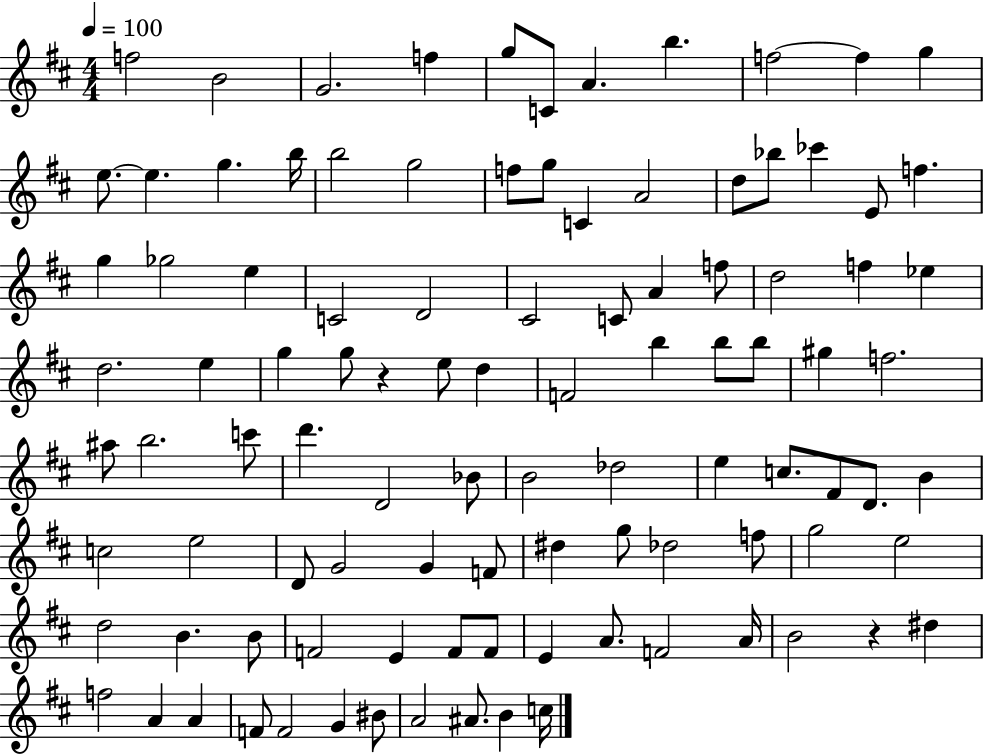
F5/h B4/h G4/h. F5/q G5/e C4/e A4/q. B5/q. F5/h F5/q G5/q E5/e. E5/q. G5/q. B5/s B5/h G5/h F5/e G5/e C4/q A4/h D5/e Bb5/e Cb6/q E4/e F5/q. G5/q Gb5/h E5/q C4/h D4/h C#4/h C4/e A4/q F5/e D5/h F5/q Eb5/q D5/h. E5/q G5/q G5/e R/q E5/e D5/q F4/h B5/q B5/e B5/e G#5/q F5/h. A#5/e B5/h. C6/e D6/q. D4/h Bb4/e B4/h Db5/h E5/q C5/e. F#4/e D4/e. B4/q C5/h E5/h D4/e G4/h G4/q F4/e D#5/q G5/e Db5/h F5/e G5/h E5/h D5/h B4/q. B4/e F4/h E4/q F4/e F4/e E4/q A4/e. F4/h A4/s B4/h R/q D#5/q F5/h A4/q A4/q F4/e F4/h G4/q B#4/e A4/h A#4/e. B4/q C5/s